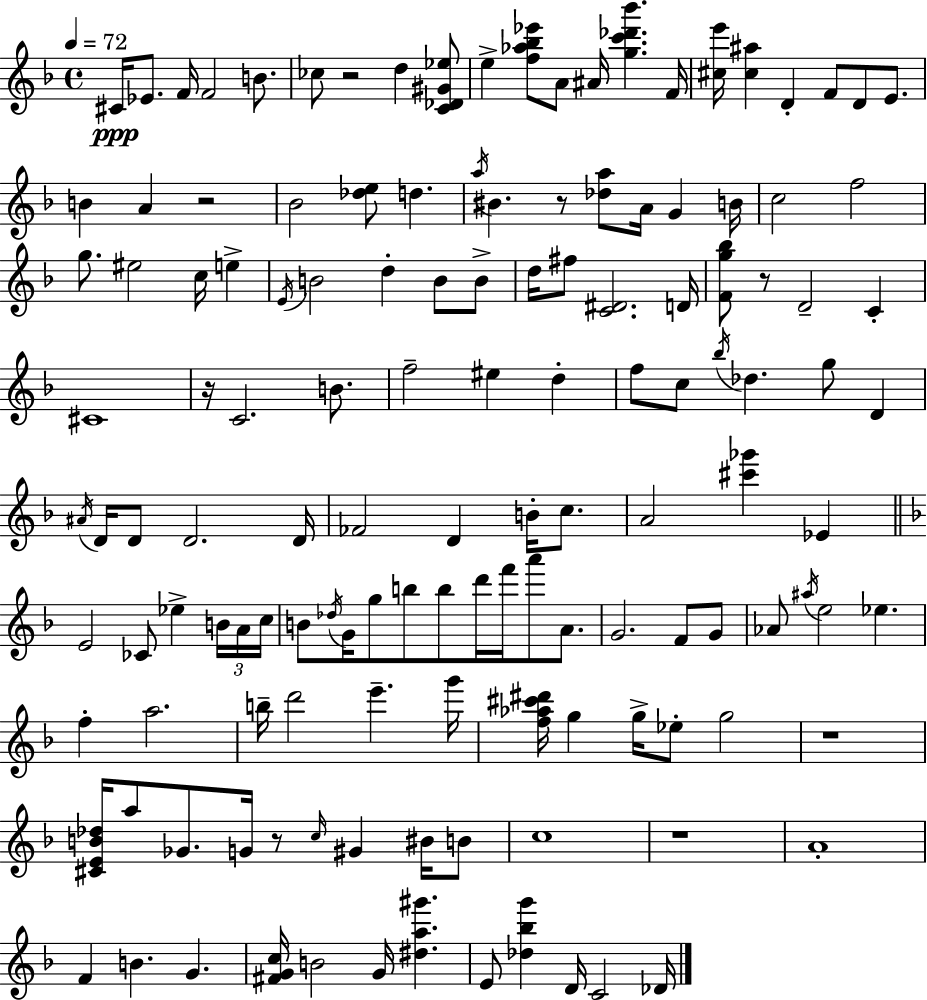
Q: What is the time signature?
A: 4/4